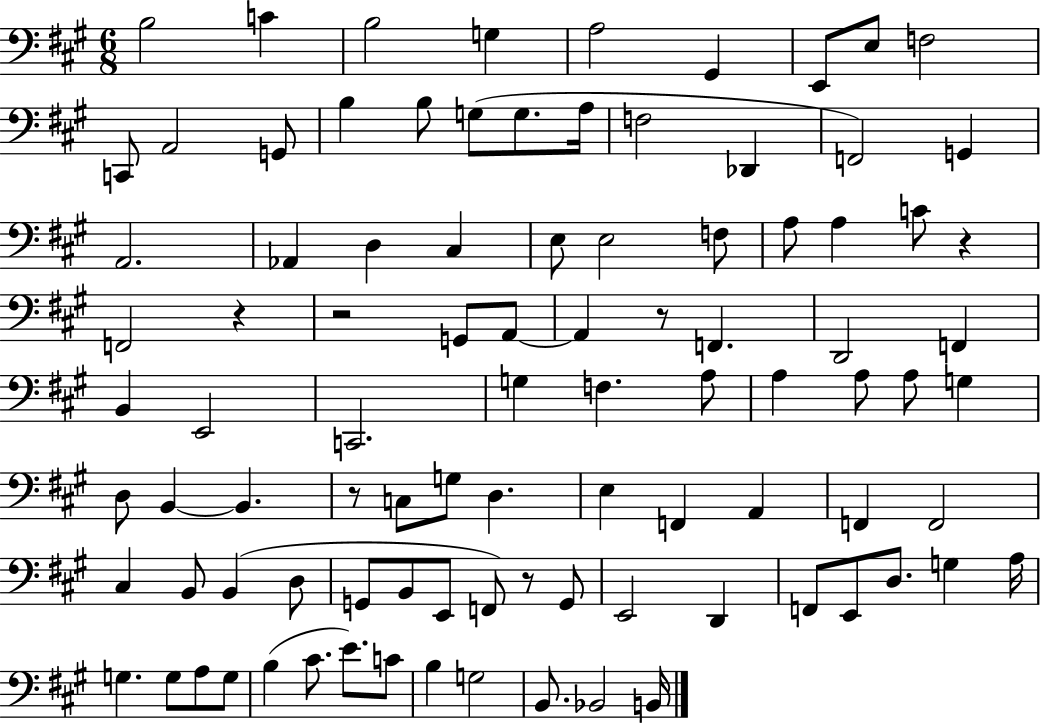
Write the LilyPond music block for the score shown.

{
  \clef bass
  \numericTimeSignature
  \time 6/8
  \key a \major
  b2 c'4 | b2 g4 | a2 gis,4 | e,8 e8 f2 | \break c,8 a,2 g,8 | b4 b8 g8( g8. a16 | f2 des,4 | f,2) g,4 | \break a,2. | aes,4 d4 cis4 | e8 e2 f8 | a8 a4 c'8 r4 | \break f,2 r4 | r2 g,8 a,8~ | a,4 r8 f,4. | d,2 f,4 | \break b,4 e,2 | c,2. | g4 f4. a8 | a4 a8 a8 g4 | \break d8 b,4~ b,4. | r8 c8 g8 d4. | e4 f,4 a,4 | f,4 f,2 | \break cis4 b,8 b,4( d8 | g,8 b,8 e,8 f,8) r8 g,8 | e,2 d,4 | f,8 e,8 d8. g4 a16 | \break g4. g8 a8 g8 | b4( cis'8. e'8.) c'8 | b4 g2 | b,8. bes,2 b,16 | \break \bar "|."
}